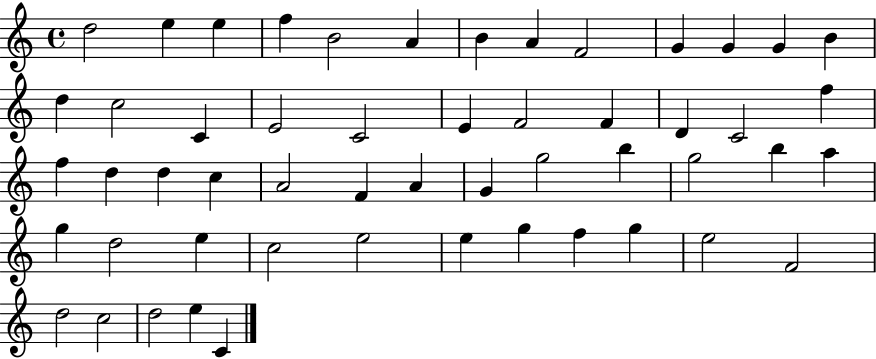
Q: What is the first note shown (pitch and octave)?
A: D5